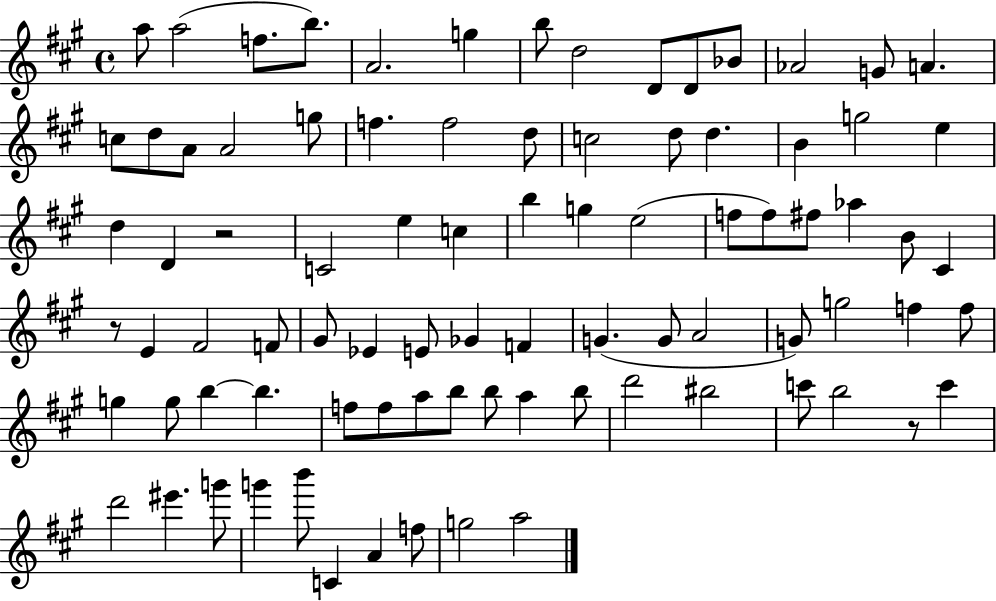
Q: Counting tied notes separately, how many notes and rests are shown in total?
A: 86